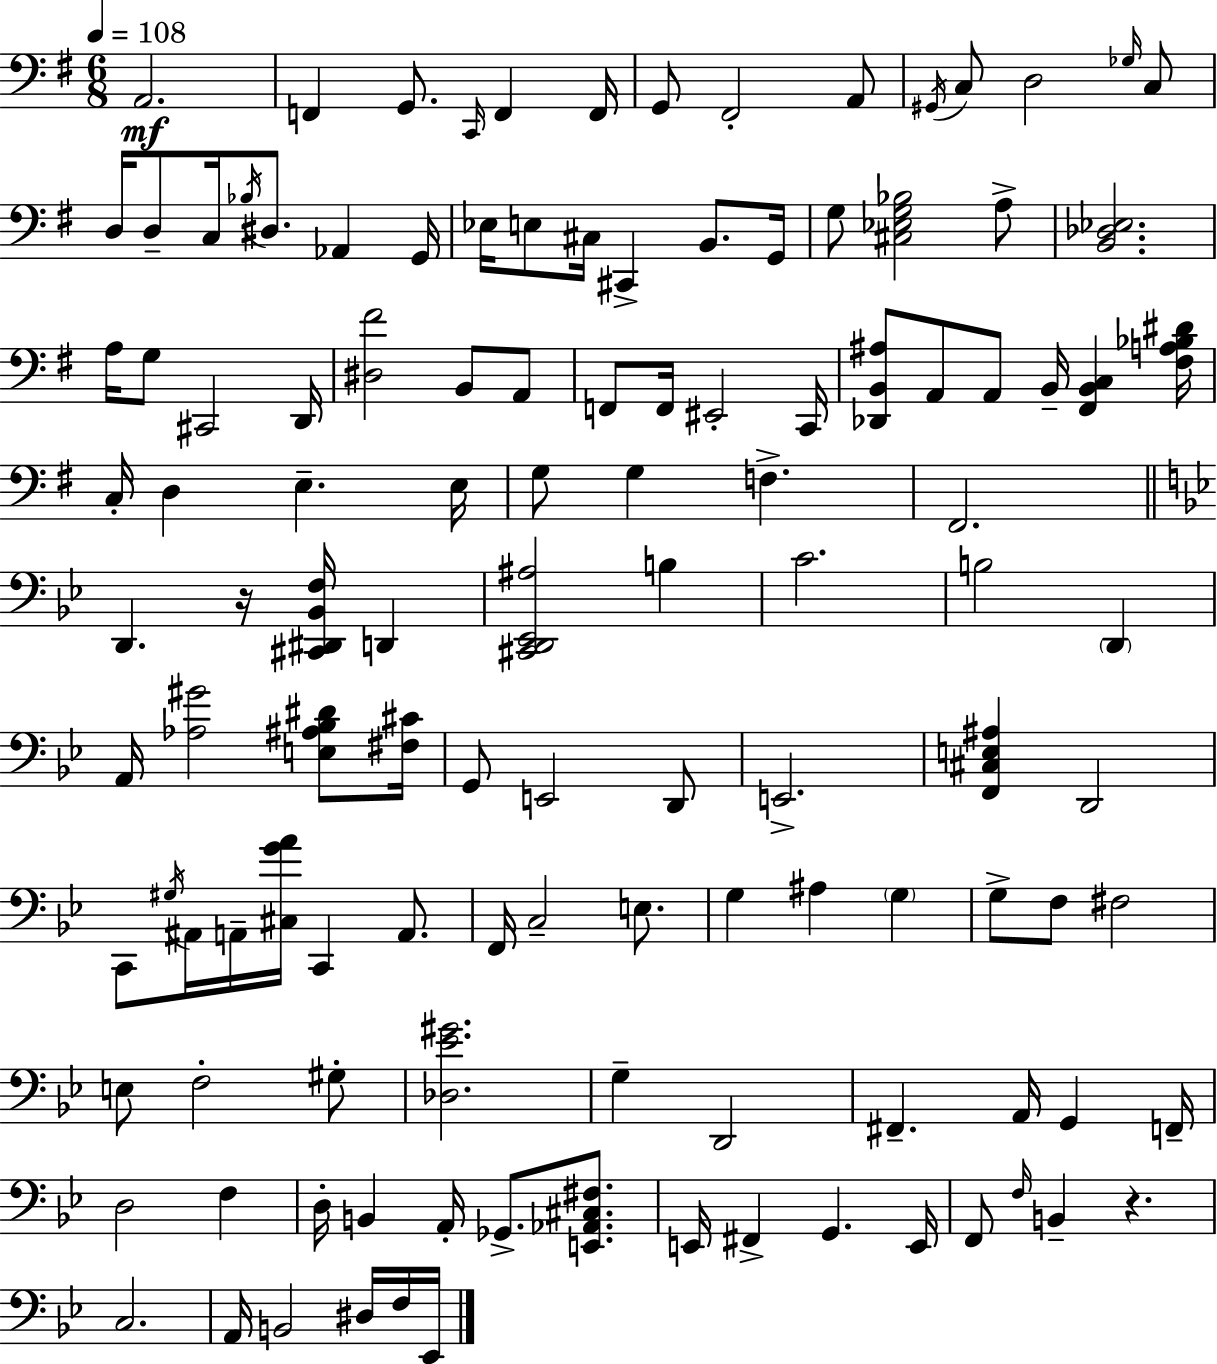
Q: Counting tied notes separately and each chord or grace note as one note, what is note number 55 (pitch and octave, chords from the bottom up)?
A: F3